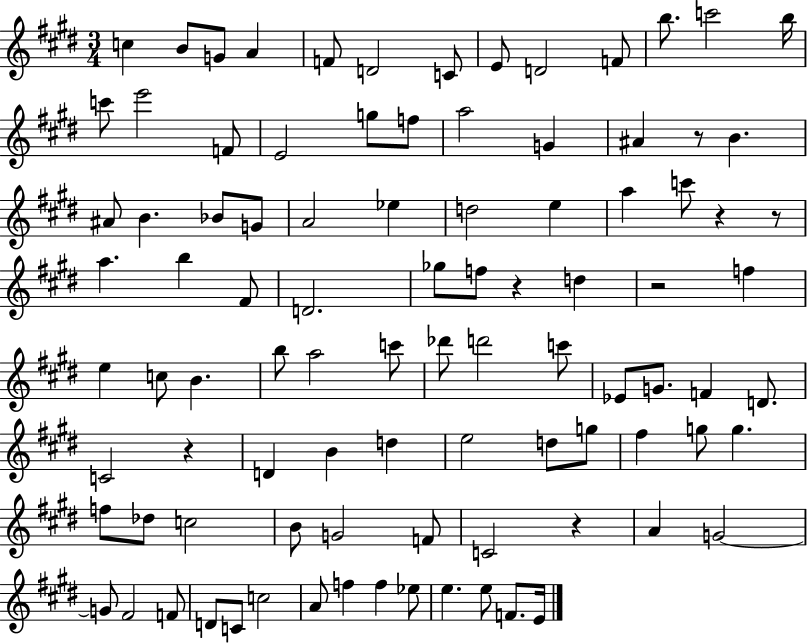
{
  \clef treble
  \numericTimeSignature
  \time 3/4
  \key e \major
  c''4 b'8 g'8 a'4 | f'8 d'2 c'8 | e'8 d'2 f'8 | b''8. c'''2 b''16 | \break c'''8 e'''2 f'8 | e'2 g''8 f''8 | a''2 g'4 | ais'4 r8 b'4. | \break ais'8 b'4. bes'8 g'8 | a'2 ees''4 | d''2 e''4 | a''4 c'''8 r4 r8 | \break a''4. b''4 fis'8 | d'2. | ges''8 f''8 r4 d''4 | r2 f''4 | \break e''4 c''8 b'4. | b''8 a''2 c'''8 | des'''8 d'''2 c'''8 | ees'8 g'8. f'4 d'8. | \break c'2 r4 | d'4 b'4 d''4 | e''2 d''8 g''8 | fis''4 g''8 g''4. | \break f''8 des''8 c''2 | b'8 g'2 f'8 | c'2 r4 | a'4 g'2~ | \break g'8 fis'2 f'8 | d'8 c'8 c''2 | a'8 f''4 f''4 ees''8 | e''4. e''8 f'8. e'16 | \break \bar "|."
}